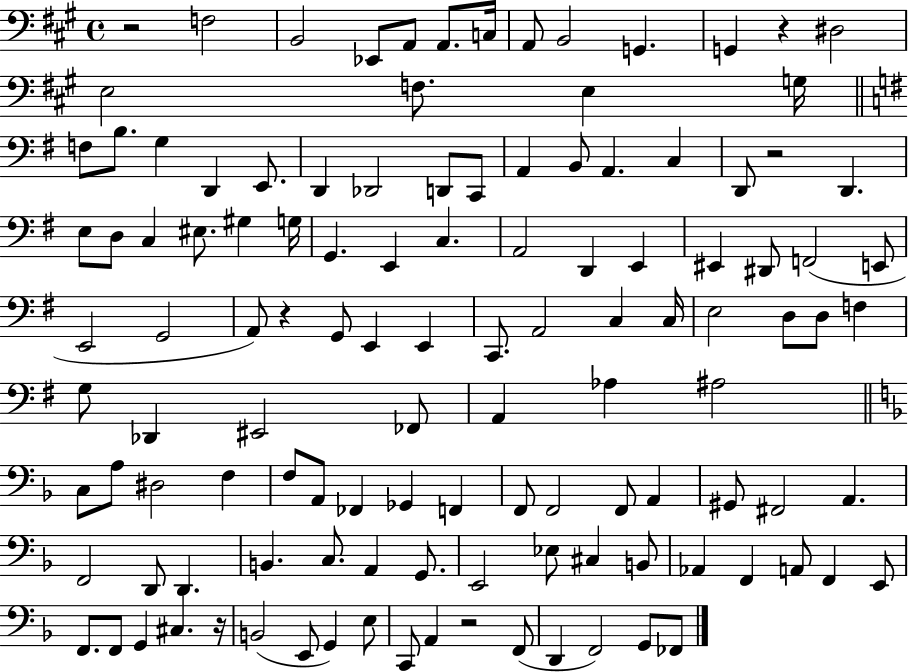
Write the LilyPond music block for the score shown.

{
  \clef bass
  \time 4/4
  \defaultTimeSignature
  \key a \major
  r2 f2 | b,2 ees,8 a,8 a,8. c16 | a,8 b,2 g,4. | g,4 r4 dis2 | \break e2 f8. e4 g16 | \bar "||" \break \key g \major f8 b8. g4 d,4 e,8. | d,4 des,2 d,8 c,8 | a,4 b,8 a,4. c4 | d,8 r2 d,4. | \break e8 d8 c4 eis8. gis4 g16 | g,4. e,4 c4. | a,2 d,4 e,4 | eis,4 dis,8 f,2( e,8 | \break e,2 g,2 | a,8) r4 g,8 e,4 e,4 | c,8. a,2 c4 c16 | e2 d8 d8 f4 | \break g8 des,4 eis,2 fes,8 | a,4 aes4 ais2 | \bar "||" \break \key f \major c8 a8 dis2 f4 | f8 a,8 fes,4 ges,4 f,4 | f,8 f,2 f,8 a,4 | gis,8 fis,2 a,4. | \break f,2 d,8 d,4. | b,4. c8. a,4 g,8. | e,2 ees8 cis4 b,8 | aes,4 f,4 a,8 f,4 e,8 | \break f,8. f,8 g,4 cis4. r16 | b,2( e,8 g,4) e8 | c,8 a,4 r2 f,8( | d,4 f,2) g,8 fes,8 | \break \bar "|."
}